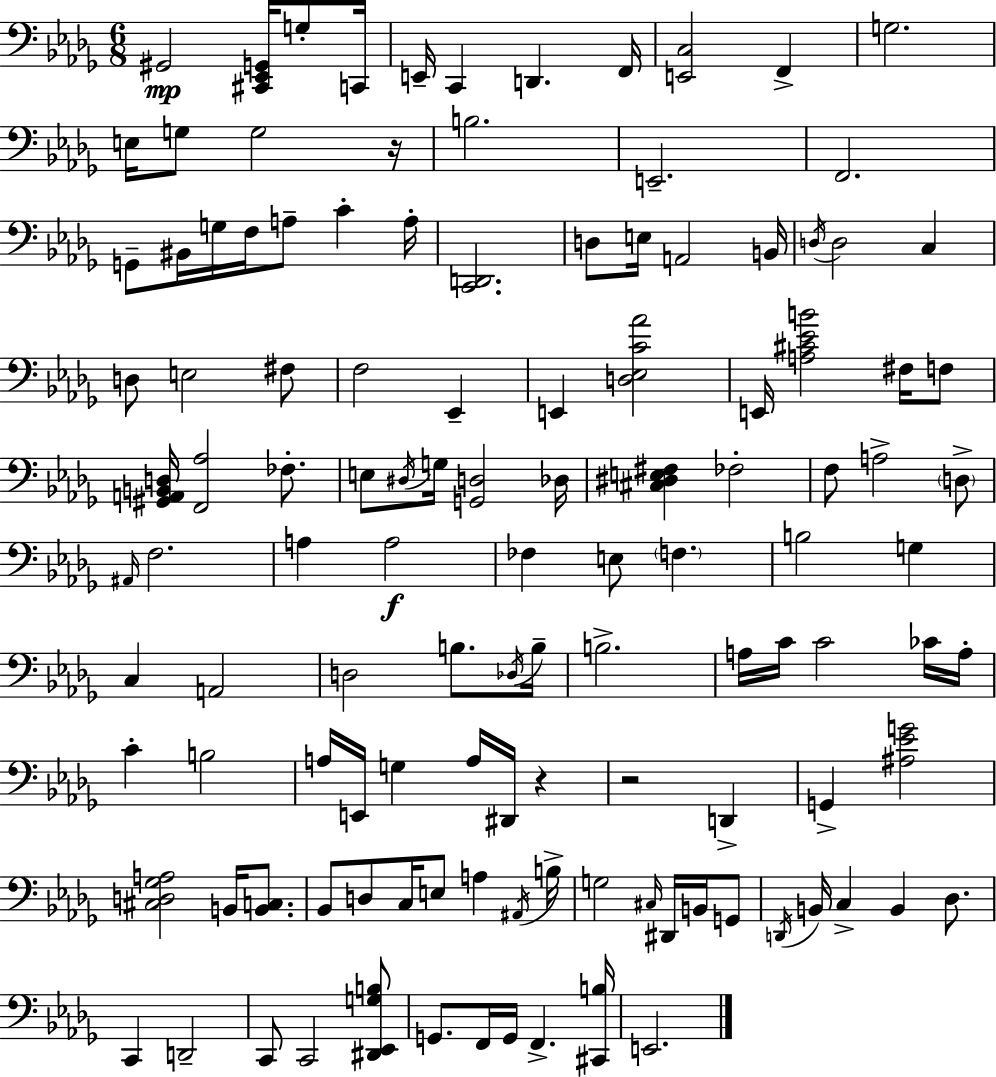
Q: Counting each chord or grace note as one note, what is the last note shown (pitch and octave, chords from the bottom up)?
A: E2